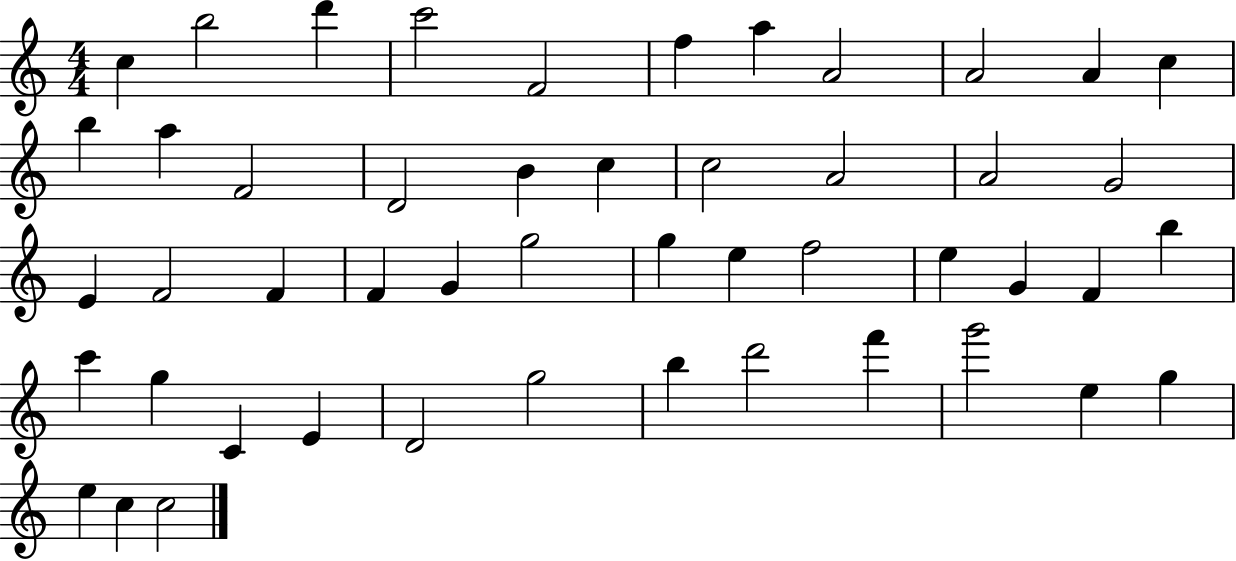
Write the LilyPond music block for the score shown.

{
  \clef treble
  \numericTimeSignature
  \time 4/4
  \key c \major
  c''4 b''2 d'''4 | c'''2 f'2 | f''4 a''4 a'2 | a'2 a'4 c''4 | \break b''4 a''4 f'2 | d'2 b'4 c''4 | c''2 a'2 | a'2 g'2 | \break e'4 f'2 f'4 | f'4 g'4 g''2 | g''4 e''4 f''2 | e''4 g'4 f'4 b''4 | \break c'''4 g''4 c'4 e'4 | d'2 g''2 | b''4 d'''2 f'''4 | g'''2 e''4 g''4 | \break e''4 c''4 c''2 | \bar "|."
}